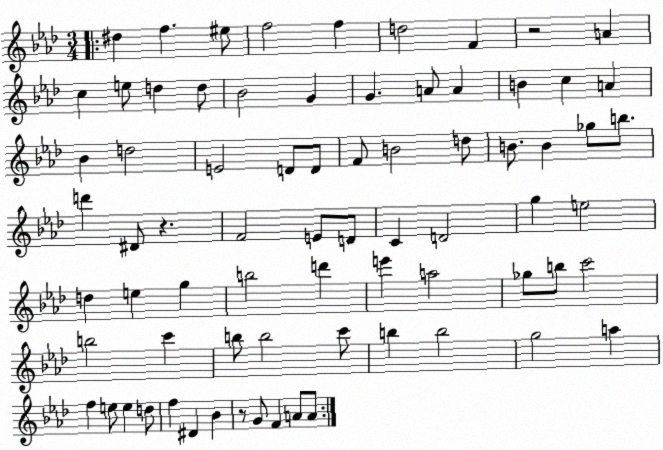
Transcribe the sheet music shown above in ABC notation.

X:1
T:
M:3/4
L:1/8
K:Ab
|: ^d2 f3 ^e | f4 f2 | =d4 F2 | z4 =A2 |
c2 =e =d2 =d | B4 G2 | G3 =A =A2 | =B2 c2 =A2 |
B2 =d4 | =E4 =D =D | F =B4 =d | =B3/2 =B2 _g =b3/2 |
=d'2 ^D z3 | F4 =E =D | C2 =D4 | g2 =e4 |
=d2 =e2 g2 | =b4 =d'2 | =e'2 =a4 | _g =b c'4 |
=b4 c'2 | =b =b4 c' | =b2 =b4 | g4 =a2 |
f2 =e =e2 =d | f2 ^D2 B2 | z G F2 =A =A :|